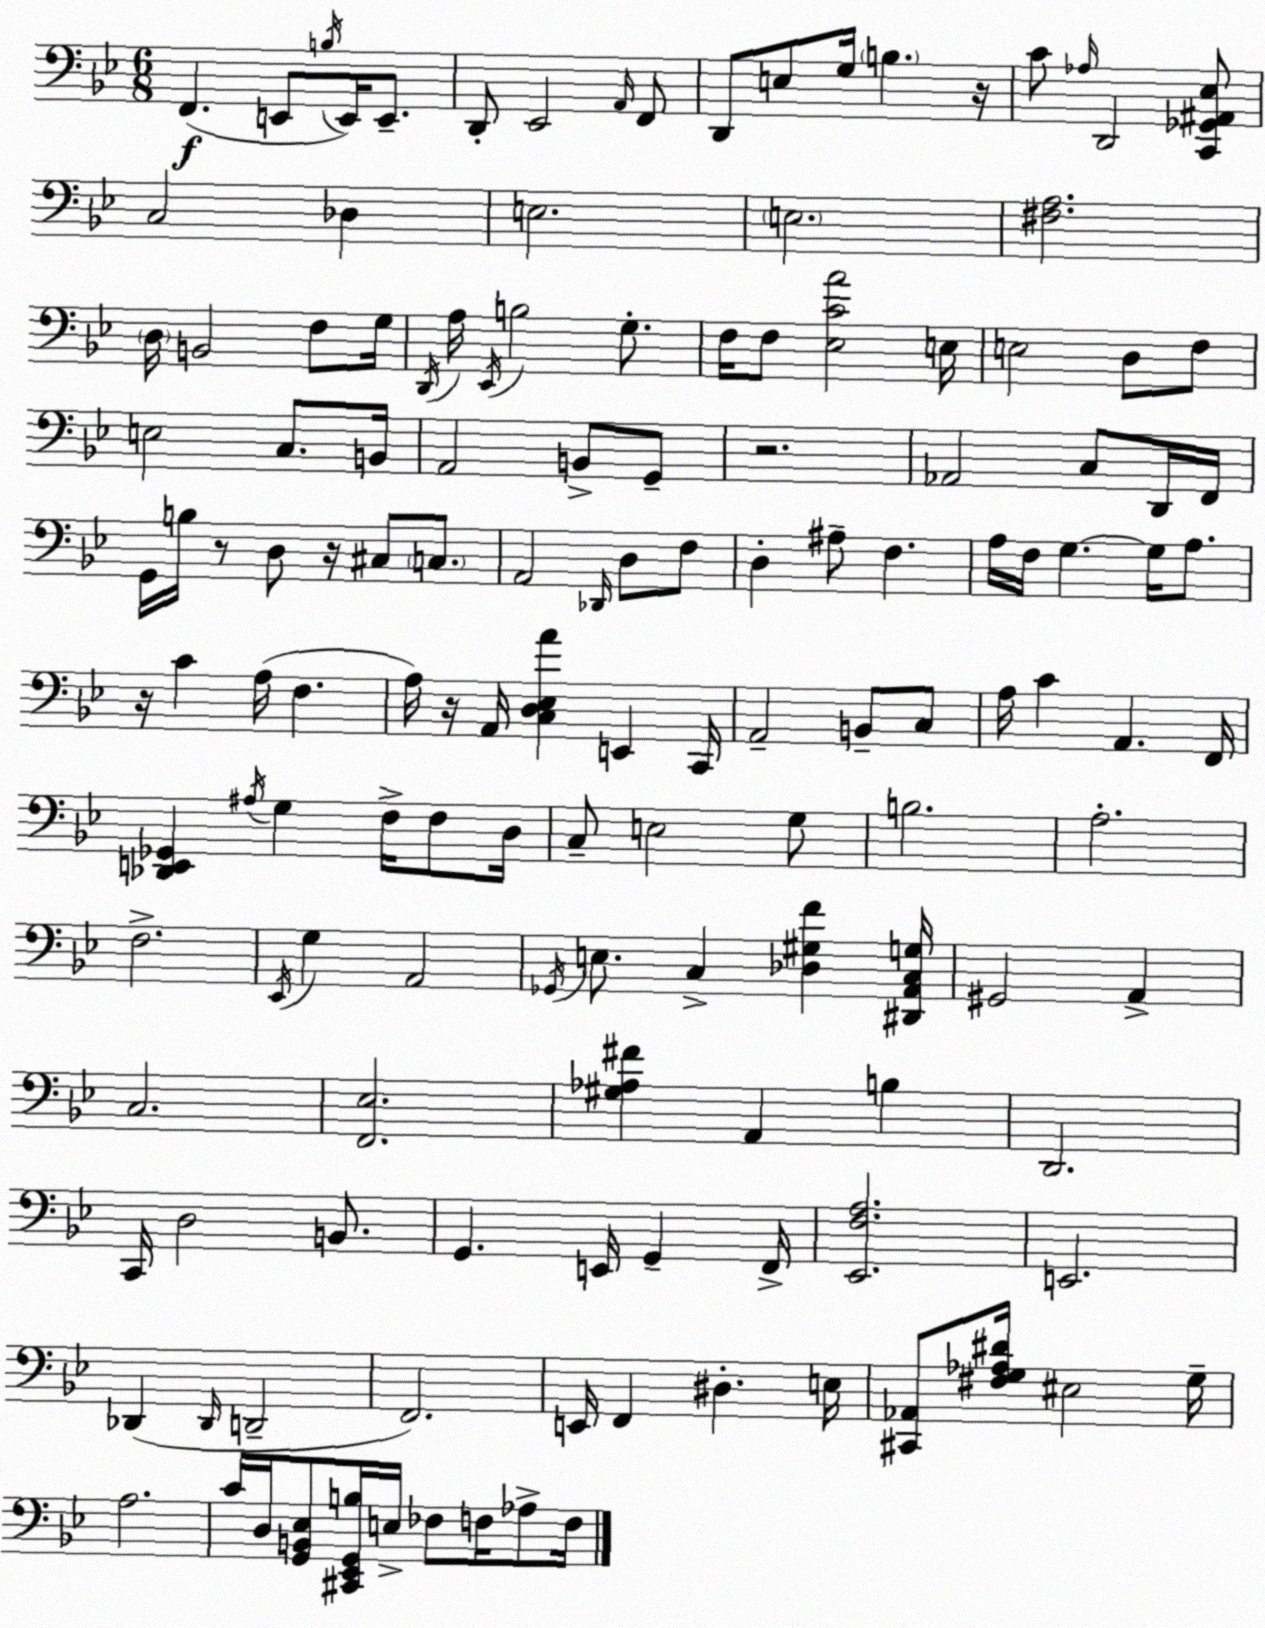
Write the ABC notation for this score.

X:1
T:
M:6/8
L:1/8
K:Gm clef=bass
(!f!F,,3 =E,, {/=B,/2} =E,,/2) !tenuto!=E,,3/2 | .D,, E,,4 {A,,/2} F,, | D,, =E, G,/2 =B,3 z/2 | C {_A,/2} D,,4 [C,,_G,,^A,,E,] |
C,4 _D,2 | =E,6 | =E,6 | [^F,A,]6 |
D,/2 =B,,4 F, G,/2 | {/D,,/2} A,/2 {/E,,/2} =B,4 .G,3/2 | F,/2 F, [E,CA]4 =E,/2 | =E,4 D, F, |
=E,4 C,3/2 =B,,/2 | A,,4 !accent!=B,, !tenuto!G,, | z6 | _A,,4 C, D,,/2 F,,/2 |
G,,/2 =B,/2 z D, z/2 ^C, =C,3/2 | A,,4 {_D,,/2} =D, F, | .D,2 !tenuto!^A, F,3 | A,/2 F,/2 G,3- G,/2 A,3/2 |
z/2 C2 (A,/2 F,3 | A,/2) z/2 A,,/2 [C,D,E,A]2 =E,,2 C,,/2 | !tenuto!A,,4 !tenuto!=B,, C, | A,/2 C2 A,,3 F,,/2 |
[_D,,=E,,_G,,]2 {/^A,/2} =G,2 !accent!F,/2 F, =D,/2 | !tenuto!C, =E,4 G, | =B,6 | .A,6 |
!accent!F,6 | {/E,,/2} G,2 A,,4 | {/_G,,/2} =E,3/2 !accent!C,2 [_D,^G,F]2 [^D,,A,,C,=G,]/2 | ^G,,4 !accent!A,,2 |
C,6 | [F,,E,]6 | [^G,_A,^F]2 =A,,2 =B,2 | D,,6 |
C,,/2 D,4 =B,,3/2 | G,,3 =E,,/2 !tenuto!G,,2 !accent!F,,/2 | [E,,F,A,]6 | =E,,6 |
(_D,,2 {_D,,/2} !tenuto!=D,,4 | F,,6) | =E,,/2 F,,2 .^D,3 =E,/2 | [^C,,_A,,] [^F,G,_A,^D]/2 ^E,4 !tenuto!G,/2 |
A,6 | C/2 D,/2 [G,,=B,,E,] [^C,,E,,G,,=B,]/2 !accent!=E,/2 _F, =F,/2 !accent!_A, =F,/2 |]